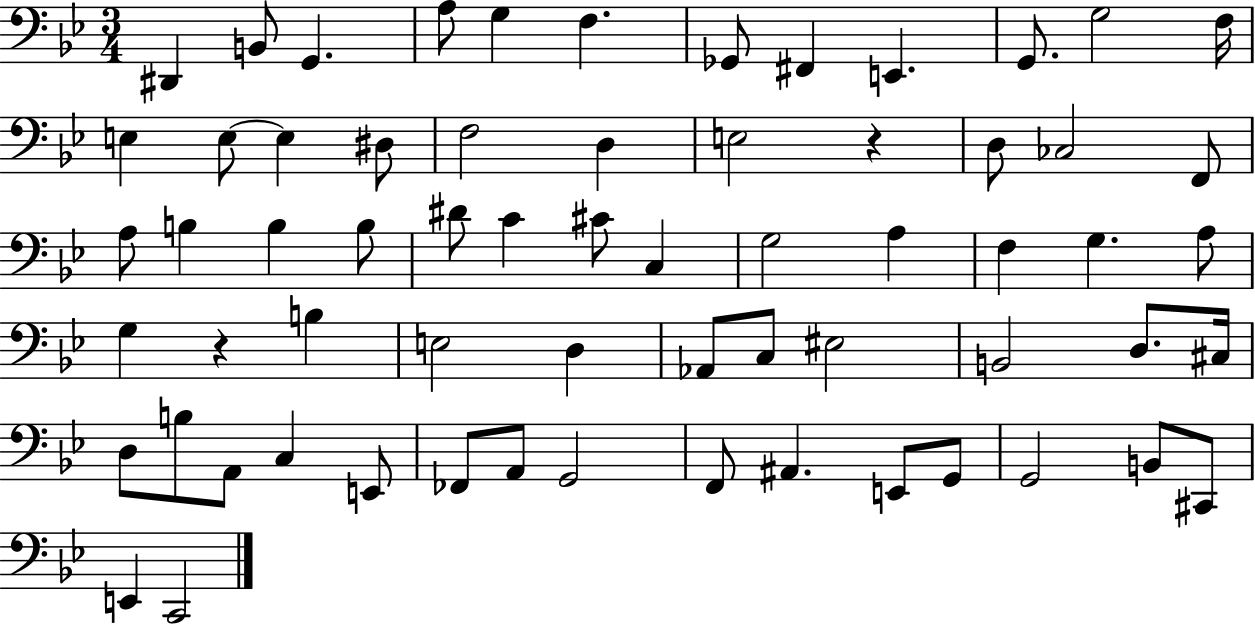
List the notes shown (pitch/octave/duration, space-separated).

D#2/q B2/e G2/q. A3/e G3/q F3/q. Gb2/e F#2/q E2/q. G2/e. G3/h F3/s E3/q E3/e E3/q D#3/e F3/h D3/q E3/h R/q D3/e Cb3/h F2/e A3/e B3/q B3/q B3/e D#4/e C4/q C#4/e C3/q G3/h A3/q F3/q G3/q. A3/e G3/q R/q B3/q E3/h D3/q Ab2/e C3/e E#3/h B2/h D3/e. C#3/s D3/e B3/e A2/e C3/q E2/e Fb2/e A2/e G2/h F2/e A#2/q. E2/e G2/e G2/h B2/e C#2/e E2/q C2/h